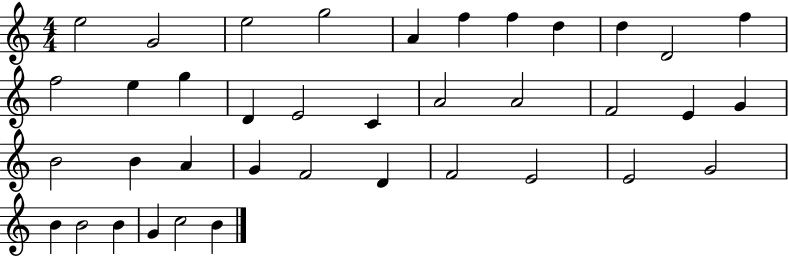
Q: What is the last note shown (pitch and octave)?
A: B4